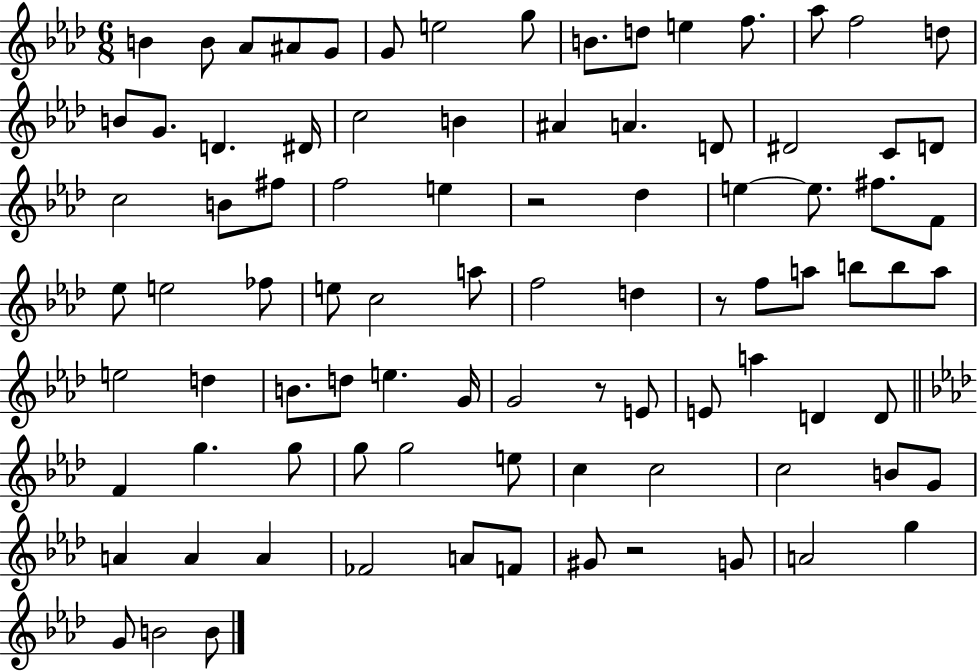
{
  \clef treble
  \numericTimeSignature
  \time 6/8
  \key aes \major
  b'4 b'8 aes'8 ais'8 g'8 | g'8 e''2 g''8 | b'8. d''8 e''4 f''8. | aes''8 f''2 d''8 | \break b'8 g'8. d'4. dis'16 | c''2 b'4 | ais'4 a'4. d'8 | dis'2 c'8 d'8 | \break c''2 b'8 fis''8 | f''2 e''4 | r2 des''4 | e''4~ e''8. fis''8. f'8 | \break ees''8 e''2 fes''8 | e''8 c''2 a''8 | f''2 d''4 | r8 f''8 a''8 b''8 b''8 a''8 | \break e''2 d''4 | b'8. d''8 e''4. g'16 | g'2 r8 e'8 | e'8 a''4 d'4 d'8 | \break \bar "||" \break \key f \minor f'4 g''4. g''8 | g''8 g''2 e''8 | c''4 c''2 | c''2 b'8 g'8 | \break a'4 a'4 a'4 | fes'2 a'8 f'8 | gis'8 r2 g'8 | a'2 g''4 | \break g'8 b'2 b'8 | \bar "|."
}